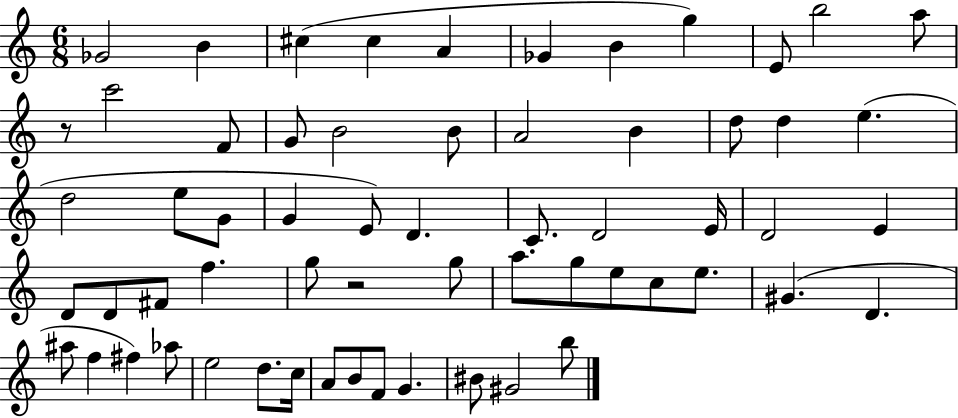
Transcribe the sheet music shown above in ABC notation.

X:1
T:
M:6/8
L:1/8
K:C
_G4 B2 | (^c2 ^c2 A2 | _G2 B2 =g2) | E b4 a |
z c'4 F | G B4 B | A4 B2 | d d2 (e3 |
d4 e G | G2 E) D3 | C3/2 D4 E/2 | D4 E2 |
D D ^F =f3 | g z4 g | a3/2 g e c e3/2 | (^G3 D3 |
^a f2 ^f2) _a | e4 d3/2 c/2 | A B F G3 | ^B ^G4 =b |]